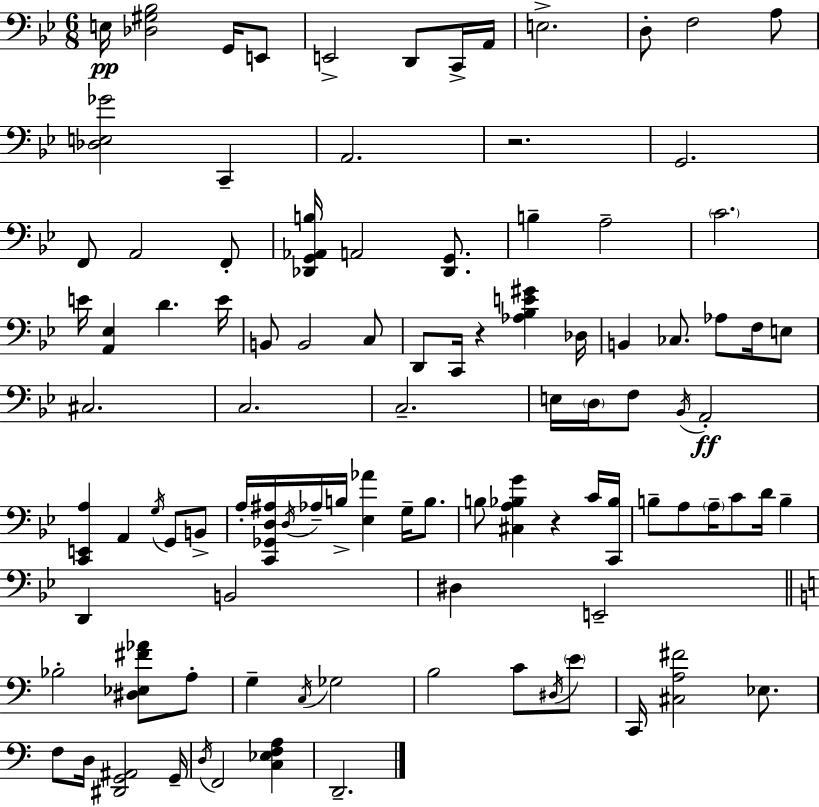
E3/s [Db3,G#3,Bb3]/h G2/s E2/e E2/h D2/e C2/s A2/s E3/h. D3/e F3/h A3/e [Db3,E3,Gb4]/h C2/q A2/h. R/h. G2/h. F2/e A2/h F2/e [Db2,G2,Ab2,B3]/s A2/h [Db2,G2]/e. B3/q A3/h C4/h. E4/s [A2,Eb3]/q D4/q. E4/s B2/e B2/h C3/e D2/e C2/s R/q [Ab3,Bb3,E4,G#4]/q Db3/s B2/q Cb3/e. Ab3/e F3/s E3/e C#3/h. C3/h. C3/h. E3/s D3/s F3/e {Bb2/s} A2/h [C2,E2,A3]/q A2/q {G3/s} G2/e B2/e A3/s [C2,Gb2,D3,A#3]/s {D3/s} Ab3/s B3/s [Eb3,Ab4]/q G3/s B3/e. B3/e [C#3,A3,Bb3,G4]/q R/q C4/s [C2,Bb3]/s B3/e A3/e A3/s C4/e D4/s B3/q D2/q B2/h D#3/q E2/h Bb3/h [D#3,Eb3,F#4,Ab4]/e A3/e G3/q {C3/s} Gb3/h B3/h C4/e {D#3/s} E4/e C2/s [C#3,A3,F#4]/h Eb3/e. F3/e D3/s [D#2,G2,A#2]/h G2/s {D3/s} F2/h [C3,Eb3,F3,A3]/q D2/h.